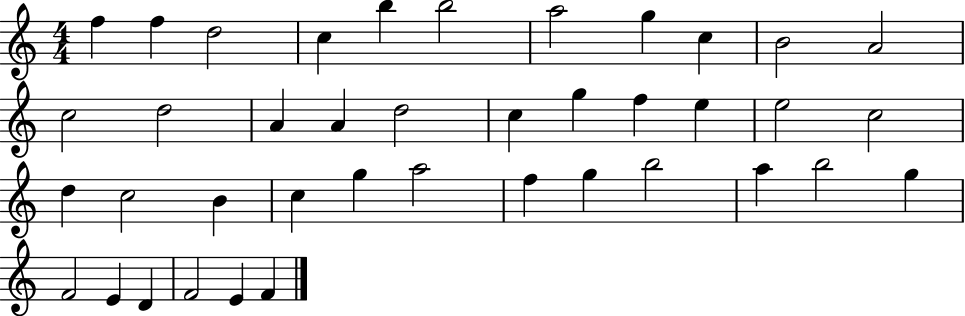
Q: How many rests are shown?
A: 0